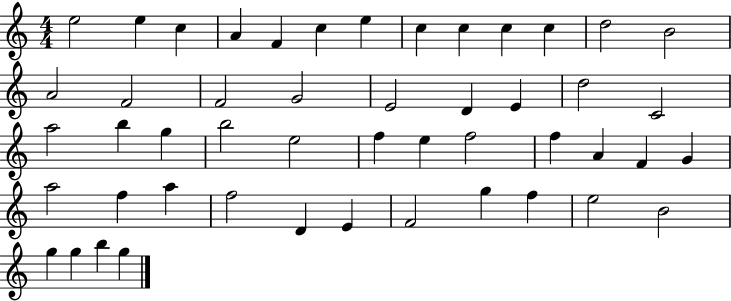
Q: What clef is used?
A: treble